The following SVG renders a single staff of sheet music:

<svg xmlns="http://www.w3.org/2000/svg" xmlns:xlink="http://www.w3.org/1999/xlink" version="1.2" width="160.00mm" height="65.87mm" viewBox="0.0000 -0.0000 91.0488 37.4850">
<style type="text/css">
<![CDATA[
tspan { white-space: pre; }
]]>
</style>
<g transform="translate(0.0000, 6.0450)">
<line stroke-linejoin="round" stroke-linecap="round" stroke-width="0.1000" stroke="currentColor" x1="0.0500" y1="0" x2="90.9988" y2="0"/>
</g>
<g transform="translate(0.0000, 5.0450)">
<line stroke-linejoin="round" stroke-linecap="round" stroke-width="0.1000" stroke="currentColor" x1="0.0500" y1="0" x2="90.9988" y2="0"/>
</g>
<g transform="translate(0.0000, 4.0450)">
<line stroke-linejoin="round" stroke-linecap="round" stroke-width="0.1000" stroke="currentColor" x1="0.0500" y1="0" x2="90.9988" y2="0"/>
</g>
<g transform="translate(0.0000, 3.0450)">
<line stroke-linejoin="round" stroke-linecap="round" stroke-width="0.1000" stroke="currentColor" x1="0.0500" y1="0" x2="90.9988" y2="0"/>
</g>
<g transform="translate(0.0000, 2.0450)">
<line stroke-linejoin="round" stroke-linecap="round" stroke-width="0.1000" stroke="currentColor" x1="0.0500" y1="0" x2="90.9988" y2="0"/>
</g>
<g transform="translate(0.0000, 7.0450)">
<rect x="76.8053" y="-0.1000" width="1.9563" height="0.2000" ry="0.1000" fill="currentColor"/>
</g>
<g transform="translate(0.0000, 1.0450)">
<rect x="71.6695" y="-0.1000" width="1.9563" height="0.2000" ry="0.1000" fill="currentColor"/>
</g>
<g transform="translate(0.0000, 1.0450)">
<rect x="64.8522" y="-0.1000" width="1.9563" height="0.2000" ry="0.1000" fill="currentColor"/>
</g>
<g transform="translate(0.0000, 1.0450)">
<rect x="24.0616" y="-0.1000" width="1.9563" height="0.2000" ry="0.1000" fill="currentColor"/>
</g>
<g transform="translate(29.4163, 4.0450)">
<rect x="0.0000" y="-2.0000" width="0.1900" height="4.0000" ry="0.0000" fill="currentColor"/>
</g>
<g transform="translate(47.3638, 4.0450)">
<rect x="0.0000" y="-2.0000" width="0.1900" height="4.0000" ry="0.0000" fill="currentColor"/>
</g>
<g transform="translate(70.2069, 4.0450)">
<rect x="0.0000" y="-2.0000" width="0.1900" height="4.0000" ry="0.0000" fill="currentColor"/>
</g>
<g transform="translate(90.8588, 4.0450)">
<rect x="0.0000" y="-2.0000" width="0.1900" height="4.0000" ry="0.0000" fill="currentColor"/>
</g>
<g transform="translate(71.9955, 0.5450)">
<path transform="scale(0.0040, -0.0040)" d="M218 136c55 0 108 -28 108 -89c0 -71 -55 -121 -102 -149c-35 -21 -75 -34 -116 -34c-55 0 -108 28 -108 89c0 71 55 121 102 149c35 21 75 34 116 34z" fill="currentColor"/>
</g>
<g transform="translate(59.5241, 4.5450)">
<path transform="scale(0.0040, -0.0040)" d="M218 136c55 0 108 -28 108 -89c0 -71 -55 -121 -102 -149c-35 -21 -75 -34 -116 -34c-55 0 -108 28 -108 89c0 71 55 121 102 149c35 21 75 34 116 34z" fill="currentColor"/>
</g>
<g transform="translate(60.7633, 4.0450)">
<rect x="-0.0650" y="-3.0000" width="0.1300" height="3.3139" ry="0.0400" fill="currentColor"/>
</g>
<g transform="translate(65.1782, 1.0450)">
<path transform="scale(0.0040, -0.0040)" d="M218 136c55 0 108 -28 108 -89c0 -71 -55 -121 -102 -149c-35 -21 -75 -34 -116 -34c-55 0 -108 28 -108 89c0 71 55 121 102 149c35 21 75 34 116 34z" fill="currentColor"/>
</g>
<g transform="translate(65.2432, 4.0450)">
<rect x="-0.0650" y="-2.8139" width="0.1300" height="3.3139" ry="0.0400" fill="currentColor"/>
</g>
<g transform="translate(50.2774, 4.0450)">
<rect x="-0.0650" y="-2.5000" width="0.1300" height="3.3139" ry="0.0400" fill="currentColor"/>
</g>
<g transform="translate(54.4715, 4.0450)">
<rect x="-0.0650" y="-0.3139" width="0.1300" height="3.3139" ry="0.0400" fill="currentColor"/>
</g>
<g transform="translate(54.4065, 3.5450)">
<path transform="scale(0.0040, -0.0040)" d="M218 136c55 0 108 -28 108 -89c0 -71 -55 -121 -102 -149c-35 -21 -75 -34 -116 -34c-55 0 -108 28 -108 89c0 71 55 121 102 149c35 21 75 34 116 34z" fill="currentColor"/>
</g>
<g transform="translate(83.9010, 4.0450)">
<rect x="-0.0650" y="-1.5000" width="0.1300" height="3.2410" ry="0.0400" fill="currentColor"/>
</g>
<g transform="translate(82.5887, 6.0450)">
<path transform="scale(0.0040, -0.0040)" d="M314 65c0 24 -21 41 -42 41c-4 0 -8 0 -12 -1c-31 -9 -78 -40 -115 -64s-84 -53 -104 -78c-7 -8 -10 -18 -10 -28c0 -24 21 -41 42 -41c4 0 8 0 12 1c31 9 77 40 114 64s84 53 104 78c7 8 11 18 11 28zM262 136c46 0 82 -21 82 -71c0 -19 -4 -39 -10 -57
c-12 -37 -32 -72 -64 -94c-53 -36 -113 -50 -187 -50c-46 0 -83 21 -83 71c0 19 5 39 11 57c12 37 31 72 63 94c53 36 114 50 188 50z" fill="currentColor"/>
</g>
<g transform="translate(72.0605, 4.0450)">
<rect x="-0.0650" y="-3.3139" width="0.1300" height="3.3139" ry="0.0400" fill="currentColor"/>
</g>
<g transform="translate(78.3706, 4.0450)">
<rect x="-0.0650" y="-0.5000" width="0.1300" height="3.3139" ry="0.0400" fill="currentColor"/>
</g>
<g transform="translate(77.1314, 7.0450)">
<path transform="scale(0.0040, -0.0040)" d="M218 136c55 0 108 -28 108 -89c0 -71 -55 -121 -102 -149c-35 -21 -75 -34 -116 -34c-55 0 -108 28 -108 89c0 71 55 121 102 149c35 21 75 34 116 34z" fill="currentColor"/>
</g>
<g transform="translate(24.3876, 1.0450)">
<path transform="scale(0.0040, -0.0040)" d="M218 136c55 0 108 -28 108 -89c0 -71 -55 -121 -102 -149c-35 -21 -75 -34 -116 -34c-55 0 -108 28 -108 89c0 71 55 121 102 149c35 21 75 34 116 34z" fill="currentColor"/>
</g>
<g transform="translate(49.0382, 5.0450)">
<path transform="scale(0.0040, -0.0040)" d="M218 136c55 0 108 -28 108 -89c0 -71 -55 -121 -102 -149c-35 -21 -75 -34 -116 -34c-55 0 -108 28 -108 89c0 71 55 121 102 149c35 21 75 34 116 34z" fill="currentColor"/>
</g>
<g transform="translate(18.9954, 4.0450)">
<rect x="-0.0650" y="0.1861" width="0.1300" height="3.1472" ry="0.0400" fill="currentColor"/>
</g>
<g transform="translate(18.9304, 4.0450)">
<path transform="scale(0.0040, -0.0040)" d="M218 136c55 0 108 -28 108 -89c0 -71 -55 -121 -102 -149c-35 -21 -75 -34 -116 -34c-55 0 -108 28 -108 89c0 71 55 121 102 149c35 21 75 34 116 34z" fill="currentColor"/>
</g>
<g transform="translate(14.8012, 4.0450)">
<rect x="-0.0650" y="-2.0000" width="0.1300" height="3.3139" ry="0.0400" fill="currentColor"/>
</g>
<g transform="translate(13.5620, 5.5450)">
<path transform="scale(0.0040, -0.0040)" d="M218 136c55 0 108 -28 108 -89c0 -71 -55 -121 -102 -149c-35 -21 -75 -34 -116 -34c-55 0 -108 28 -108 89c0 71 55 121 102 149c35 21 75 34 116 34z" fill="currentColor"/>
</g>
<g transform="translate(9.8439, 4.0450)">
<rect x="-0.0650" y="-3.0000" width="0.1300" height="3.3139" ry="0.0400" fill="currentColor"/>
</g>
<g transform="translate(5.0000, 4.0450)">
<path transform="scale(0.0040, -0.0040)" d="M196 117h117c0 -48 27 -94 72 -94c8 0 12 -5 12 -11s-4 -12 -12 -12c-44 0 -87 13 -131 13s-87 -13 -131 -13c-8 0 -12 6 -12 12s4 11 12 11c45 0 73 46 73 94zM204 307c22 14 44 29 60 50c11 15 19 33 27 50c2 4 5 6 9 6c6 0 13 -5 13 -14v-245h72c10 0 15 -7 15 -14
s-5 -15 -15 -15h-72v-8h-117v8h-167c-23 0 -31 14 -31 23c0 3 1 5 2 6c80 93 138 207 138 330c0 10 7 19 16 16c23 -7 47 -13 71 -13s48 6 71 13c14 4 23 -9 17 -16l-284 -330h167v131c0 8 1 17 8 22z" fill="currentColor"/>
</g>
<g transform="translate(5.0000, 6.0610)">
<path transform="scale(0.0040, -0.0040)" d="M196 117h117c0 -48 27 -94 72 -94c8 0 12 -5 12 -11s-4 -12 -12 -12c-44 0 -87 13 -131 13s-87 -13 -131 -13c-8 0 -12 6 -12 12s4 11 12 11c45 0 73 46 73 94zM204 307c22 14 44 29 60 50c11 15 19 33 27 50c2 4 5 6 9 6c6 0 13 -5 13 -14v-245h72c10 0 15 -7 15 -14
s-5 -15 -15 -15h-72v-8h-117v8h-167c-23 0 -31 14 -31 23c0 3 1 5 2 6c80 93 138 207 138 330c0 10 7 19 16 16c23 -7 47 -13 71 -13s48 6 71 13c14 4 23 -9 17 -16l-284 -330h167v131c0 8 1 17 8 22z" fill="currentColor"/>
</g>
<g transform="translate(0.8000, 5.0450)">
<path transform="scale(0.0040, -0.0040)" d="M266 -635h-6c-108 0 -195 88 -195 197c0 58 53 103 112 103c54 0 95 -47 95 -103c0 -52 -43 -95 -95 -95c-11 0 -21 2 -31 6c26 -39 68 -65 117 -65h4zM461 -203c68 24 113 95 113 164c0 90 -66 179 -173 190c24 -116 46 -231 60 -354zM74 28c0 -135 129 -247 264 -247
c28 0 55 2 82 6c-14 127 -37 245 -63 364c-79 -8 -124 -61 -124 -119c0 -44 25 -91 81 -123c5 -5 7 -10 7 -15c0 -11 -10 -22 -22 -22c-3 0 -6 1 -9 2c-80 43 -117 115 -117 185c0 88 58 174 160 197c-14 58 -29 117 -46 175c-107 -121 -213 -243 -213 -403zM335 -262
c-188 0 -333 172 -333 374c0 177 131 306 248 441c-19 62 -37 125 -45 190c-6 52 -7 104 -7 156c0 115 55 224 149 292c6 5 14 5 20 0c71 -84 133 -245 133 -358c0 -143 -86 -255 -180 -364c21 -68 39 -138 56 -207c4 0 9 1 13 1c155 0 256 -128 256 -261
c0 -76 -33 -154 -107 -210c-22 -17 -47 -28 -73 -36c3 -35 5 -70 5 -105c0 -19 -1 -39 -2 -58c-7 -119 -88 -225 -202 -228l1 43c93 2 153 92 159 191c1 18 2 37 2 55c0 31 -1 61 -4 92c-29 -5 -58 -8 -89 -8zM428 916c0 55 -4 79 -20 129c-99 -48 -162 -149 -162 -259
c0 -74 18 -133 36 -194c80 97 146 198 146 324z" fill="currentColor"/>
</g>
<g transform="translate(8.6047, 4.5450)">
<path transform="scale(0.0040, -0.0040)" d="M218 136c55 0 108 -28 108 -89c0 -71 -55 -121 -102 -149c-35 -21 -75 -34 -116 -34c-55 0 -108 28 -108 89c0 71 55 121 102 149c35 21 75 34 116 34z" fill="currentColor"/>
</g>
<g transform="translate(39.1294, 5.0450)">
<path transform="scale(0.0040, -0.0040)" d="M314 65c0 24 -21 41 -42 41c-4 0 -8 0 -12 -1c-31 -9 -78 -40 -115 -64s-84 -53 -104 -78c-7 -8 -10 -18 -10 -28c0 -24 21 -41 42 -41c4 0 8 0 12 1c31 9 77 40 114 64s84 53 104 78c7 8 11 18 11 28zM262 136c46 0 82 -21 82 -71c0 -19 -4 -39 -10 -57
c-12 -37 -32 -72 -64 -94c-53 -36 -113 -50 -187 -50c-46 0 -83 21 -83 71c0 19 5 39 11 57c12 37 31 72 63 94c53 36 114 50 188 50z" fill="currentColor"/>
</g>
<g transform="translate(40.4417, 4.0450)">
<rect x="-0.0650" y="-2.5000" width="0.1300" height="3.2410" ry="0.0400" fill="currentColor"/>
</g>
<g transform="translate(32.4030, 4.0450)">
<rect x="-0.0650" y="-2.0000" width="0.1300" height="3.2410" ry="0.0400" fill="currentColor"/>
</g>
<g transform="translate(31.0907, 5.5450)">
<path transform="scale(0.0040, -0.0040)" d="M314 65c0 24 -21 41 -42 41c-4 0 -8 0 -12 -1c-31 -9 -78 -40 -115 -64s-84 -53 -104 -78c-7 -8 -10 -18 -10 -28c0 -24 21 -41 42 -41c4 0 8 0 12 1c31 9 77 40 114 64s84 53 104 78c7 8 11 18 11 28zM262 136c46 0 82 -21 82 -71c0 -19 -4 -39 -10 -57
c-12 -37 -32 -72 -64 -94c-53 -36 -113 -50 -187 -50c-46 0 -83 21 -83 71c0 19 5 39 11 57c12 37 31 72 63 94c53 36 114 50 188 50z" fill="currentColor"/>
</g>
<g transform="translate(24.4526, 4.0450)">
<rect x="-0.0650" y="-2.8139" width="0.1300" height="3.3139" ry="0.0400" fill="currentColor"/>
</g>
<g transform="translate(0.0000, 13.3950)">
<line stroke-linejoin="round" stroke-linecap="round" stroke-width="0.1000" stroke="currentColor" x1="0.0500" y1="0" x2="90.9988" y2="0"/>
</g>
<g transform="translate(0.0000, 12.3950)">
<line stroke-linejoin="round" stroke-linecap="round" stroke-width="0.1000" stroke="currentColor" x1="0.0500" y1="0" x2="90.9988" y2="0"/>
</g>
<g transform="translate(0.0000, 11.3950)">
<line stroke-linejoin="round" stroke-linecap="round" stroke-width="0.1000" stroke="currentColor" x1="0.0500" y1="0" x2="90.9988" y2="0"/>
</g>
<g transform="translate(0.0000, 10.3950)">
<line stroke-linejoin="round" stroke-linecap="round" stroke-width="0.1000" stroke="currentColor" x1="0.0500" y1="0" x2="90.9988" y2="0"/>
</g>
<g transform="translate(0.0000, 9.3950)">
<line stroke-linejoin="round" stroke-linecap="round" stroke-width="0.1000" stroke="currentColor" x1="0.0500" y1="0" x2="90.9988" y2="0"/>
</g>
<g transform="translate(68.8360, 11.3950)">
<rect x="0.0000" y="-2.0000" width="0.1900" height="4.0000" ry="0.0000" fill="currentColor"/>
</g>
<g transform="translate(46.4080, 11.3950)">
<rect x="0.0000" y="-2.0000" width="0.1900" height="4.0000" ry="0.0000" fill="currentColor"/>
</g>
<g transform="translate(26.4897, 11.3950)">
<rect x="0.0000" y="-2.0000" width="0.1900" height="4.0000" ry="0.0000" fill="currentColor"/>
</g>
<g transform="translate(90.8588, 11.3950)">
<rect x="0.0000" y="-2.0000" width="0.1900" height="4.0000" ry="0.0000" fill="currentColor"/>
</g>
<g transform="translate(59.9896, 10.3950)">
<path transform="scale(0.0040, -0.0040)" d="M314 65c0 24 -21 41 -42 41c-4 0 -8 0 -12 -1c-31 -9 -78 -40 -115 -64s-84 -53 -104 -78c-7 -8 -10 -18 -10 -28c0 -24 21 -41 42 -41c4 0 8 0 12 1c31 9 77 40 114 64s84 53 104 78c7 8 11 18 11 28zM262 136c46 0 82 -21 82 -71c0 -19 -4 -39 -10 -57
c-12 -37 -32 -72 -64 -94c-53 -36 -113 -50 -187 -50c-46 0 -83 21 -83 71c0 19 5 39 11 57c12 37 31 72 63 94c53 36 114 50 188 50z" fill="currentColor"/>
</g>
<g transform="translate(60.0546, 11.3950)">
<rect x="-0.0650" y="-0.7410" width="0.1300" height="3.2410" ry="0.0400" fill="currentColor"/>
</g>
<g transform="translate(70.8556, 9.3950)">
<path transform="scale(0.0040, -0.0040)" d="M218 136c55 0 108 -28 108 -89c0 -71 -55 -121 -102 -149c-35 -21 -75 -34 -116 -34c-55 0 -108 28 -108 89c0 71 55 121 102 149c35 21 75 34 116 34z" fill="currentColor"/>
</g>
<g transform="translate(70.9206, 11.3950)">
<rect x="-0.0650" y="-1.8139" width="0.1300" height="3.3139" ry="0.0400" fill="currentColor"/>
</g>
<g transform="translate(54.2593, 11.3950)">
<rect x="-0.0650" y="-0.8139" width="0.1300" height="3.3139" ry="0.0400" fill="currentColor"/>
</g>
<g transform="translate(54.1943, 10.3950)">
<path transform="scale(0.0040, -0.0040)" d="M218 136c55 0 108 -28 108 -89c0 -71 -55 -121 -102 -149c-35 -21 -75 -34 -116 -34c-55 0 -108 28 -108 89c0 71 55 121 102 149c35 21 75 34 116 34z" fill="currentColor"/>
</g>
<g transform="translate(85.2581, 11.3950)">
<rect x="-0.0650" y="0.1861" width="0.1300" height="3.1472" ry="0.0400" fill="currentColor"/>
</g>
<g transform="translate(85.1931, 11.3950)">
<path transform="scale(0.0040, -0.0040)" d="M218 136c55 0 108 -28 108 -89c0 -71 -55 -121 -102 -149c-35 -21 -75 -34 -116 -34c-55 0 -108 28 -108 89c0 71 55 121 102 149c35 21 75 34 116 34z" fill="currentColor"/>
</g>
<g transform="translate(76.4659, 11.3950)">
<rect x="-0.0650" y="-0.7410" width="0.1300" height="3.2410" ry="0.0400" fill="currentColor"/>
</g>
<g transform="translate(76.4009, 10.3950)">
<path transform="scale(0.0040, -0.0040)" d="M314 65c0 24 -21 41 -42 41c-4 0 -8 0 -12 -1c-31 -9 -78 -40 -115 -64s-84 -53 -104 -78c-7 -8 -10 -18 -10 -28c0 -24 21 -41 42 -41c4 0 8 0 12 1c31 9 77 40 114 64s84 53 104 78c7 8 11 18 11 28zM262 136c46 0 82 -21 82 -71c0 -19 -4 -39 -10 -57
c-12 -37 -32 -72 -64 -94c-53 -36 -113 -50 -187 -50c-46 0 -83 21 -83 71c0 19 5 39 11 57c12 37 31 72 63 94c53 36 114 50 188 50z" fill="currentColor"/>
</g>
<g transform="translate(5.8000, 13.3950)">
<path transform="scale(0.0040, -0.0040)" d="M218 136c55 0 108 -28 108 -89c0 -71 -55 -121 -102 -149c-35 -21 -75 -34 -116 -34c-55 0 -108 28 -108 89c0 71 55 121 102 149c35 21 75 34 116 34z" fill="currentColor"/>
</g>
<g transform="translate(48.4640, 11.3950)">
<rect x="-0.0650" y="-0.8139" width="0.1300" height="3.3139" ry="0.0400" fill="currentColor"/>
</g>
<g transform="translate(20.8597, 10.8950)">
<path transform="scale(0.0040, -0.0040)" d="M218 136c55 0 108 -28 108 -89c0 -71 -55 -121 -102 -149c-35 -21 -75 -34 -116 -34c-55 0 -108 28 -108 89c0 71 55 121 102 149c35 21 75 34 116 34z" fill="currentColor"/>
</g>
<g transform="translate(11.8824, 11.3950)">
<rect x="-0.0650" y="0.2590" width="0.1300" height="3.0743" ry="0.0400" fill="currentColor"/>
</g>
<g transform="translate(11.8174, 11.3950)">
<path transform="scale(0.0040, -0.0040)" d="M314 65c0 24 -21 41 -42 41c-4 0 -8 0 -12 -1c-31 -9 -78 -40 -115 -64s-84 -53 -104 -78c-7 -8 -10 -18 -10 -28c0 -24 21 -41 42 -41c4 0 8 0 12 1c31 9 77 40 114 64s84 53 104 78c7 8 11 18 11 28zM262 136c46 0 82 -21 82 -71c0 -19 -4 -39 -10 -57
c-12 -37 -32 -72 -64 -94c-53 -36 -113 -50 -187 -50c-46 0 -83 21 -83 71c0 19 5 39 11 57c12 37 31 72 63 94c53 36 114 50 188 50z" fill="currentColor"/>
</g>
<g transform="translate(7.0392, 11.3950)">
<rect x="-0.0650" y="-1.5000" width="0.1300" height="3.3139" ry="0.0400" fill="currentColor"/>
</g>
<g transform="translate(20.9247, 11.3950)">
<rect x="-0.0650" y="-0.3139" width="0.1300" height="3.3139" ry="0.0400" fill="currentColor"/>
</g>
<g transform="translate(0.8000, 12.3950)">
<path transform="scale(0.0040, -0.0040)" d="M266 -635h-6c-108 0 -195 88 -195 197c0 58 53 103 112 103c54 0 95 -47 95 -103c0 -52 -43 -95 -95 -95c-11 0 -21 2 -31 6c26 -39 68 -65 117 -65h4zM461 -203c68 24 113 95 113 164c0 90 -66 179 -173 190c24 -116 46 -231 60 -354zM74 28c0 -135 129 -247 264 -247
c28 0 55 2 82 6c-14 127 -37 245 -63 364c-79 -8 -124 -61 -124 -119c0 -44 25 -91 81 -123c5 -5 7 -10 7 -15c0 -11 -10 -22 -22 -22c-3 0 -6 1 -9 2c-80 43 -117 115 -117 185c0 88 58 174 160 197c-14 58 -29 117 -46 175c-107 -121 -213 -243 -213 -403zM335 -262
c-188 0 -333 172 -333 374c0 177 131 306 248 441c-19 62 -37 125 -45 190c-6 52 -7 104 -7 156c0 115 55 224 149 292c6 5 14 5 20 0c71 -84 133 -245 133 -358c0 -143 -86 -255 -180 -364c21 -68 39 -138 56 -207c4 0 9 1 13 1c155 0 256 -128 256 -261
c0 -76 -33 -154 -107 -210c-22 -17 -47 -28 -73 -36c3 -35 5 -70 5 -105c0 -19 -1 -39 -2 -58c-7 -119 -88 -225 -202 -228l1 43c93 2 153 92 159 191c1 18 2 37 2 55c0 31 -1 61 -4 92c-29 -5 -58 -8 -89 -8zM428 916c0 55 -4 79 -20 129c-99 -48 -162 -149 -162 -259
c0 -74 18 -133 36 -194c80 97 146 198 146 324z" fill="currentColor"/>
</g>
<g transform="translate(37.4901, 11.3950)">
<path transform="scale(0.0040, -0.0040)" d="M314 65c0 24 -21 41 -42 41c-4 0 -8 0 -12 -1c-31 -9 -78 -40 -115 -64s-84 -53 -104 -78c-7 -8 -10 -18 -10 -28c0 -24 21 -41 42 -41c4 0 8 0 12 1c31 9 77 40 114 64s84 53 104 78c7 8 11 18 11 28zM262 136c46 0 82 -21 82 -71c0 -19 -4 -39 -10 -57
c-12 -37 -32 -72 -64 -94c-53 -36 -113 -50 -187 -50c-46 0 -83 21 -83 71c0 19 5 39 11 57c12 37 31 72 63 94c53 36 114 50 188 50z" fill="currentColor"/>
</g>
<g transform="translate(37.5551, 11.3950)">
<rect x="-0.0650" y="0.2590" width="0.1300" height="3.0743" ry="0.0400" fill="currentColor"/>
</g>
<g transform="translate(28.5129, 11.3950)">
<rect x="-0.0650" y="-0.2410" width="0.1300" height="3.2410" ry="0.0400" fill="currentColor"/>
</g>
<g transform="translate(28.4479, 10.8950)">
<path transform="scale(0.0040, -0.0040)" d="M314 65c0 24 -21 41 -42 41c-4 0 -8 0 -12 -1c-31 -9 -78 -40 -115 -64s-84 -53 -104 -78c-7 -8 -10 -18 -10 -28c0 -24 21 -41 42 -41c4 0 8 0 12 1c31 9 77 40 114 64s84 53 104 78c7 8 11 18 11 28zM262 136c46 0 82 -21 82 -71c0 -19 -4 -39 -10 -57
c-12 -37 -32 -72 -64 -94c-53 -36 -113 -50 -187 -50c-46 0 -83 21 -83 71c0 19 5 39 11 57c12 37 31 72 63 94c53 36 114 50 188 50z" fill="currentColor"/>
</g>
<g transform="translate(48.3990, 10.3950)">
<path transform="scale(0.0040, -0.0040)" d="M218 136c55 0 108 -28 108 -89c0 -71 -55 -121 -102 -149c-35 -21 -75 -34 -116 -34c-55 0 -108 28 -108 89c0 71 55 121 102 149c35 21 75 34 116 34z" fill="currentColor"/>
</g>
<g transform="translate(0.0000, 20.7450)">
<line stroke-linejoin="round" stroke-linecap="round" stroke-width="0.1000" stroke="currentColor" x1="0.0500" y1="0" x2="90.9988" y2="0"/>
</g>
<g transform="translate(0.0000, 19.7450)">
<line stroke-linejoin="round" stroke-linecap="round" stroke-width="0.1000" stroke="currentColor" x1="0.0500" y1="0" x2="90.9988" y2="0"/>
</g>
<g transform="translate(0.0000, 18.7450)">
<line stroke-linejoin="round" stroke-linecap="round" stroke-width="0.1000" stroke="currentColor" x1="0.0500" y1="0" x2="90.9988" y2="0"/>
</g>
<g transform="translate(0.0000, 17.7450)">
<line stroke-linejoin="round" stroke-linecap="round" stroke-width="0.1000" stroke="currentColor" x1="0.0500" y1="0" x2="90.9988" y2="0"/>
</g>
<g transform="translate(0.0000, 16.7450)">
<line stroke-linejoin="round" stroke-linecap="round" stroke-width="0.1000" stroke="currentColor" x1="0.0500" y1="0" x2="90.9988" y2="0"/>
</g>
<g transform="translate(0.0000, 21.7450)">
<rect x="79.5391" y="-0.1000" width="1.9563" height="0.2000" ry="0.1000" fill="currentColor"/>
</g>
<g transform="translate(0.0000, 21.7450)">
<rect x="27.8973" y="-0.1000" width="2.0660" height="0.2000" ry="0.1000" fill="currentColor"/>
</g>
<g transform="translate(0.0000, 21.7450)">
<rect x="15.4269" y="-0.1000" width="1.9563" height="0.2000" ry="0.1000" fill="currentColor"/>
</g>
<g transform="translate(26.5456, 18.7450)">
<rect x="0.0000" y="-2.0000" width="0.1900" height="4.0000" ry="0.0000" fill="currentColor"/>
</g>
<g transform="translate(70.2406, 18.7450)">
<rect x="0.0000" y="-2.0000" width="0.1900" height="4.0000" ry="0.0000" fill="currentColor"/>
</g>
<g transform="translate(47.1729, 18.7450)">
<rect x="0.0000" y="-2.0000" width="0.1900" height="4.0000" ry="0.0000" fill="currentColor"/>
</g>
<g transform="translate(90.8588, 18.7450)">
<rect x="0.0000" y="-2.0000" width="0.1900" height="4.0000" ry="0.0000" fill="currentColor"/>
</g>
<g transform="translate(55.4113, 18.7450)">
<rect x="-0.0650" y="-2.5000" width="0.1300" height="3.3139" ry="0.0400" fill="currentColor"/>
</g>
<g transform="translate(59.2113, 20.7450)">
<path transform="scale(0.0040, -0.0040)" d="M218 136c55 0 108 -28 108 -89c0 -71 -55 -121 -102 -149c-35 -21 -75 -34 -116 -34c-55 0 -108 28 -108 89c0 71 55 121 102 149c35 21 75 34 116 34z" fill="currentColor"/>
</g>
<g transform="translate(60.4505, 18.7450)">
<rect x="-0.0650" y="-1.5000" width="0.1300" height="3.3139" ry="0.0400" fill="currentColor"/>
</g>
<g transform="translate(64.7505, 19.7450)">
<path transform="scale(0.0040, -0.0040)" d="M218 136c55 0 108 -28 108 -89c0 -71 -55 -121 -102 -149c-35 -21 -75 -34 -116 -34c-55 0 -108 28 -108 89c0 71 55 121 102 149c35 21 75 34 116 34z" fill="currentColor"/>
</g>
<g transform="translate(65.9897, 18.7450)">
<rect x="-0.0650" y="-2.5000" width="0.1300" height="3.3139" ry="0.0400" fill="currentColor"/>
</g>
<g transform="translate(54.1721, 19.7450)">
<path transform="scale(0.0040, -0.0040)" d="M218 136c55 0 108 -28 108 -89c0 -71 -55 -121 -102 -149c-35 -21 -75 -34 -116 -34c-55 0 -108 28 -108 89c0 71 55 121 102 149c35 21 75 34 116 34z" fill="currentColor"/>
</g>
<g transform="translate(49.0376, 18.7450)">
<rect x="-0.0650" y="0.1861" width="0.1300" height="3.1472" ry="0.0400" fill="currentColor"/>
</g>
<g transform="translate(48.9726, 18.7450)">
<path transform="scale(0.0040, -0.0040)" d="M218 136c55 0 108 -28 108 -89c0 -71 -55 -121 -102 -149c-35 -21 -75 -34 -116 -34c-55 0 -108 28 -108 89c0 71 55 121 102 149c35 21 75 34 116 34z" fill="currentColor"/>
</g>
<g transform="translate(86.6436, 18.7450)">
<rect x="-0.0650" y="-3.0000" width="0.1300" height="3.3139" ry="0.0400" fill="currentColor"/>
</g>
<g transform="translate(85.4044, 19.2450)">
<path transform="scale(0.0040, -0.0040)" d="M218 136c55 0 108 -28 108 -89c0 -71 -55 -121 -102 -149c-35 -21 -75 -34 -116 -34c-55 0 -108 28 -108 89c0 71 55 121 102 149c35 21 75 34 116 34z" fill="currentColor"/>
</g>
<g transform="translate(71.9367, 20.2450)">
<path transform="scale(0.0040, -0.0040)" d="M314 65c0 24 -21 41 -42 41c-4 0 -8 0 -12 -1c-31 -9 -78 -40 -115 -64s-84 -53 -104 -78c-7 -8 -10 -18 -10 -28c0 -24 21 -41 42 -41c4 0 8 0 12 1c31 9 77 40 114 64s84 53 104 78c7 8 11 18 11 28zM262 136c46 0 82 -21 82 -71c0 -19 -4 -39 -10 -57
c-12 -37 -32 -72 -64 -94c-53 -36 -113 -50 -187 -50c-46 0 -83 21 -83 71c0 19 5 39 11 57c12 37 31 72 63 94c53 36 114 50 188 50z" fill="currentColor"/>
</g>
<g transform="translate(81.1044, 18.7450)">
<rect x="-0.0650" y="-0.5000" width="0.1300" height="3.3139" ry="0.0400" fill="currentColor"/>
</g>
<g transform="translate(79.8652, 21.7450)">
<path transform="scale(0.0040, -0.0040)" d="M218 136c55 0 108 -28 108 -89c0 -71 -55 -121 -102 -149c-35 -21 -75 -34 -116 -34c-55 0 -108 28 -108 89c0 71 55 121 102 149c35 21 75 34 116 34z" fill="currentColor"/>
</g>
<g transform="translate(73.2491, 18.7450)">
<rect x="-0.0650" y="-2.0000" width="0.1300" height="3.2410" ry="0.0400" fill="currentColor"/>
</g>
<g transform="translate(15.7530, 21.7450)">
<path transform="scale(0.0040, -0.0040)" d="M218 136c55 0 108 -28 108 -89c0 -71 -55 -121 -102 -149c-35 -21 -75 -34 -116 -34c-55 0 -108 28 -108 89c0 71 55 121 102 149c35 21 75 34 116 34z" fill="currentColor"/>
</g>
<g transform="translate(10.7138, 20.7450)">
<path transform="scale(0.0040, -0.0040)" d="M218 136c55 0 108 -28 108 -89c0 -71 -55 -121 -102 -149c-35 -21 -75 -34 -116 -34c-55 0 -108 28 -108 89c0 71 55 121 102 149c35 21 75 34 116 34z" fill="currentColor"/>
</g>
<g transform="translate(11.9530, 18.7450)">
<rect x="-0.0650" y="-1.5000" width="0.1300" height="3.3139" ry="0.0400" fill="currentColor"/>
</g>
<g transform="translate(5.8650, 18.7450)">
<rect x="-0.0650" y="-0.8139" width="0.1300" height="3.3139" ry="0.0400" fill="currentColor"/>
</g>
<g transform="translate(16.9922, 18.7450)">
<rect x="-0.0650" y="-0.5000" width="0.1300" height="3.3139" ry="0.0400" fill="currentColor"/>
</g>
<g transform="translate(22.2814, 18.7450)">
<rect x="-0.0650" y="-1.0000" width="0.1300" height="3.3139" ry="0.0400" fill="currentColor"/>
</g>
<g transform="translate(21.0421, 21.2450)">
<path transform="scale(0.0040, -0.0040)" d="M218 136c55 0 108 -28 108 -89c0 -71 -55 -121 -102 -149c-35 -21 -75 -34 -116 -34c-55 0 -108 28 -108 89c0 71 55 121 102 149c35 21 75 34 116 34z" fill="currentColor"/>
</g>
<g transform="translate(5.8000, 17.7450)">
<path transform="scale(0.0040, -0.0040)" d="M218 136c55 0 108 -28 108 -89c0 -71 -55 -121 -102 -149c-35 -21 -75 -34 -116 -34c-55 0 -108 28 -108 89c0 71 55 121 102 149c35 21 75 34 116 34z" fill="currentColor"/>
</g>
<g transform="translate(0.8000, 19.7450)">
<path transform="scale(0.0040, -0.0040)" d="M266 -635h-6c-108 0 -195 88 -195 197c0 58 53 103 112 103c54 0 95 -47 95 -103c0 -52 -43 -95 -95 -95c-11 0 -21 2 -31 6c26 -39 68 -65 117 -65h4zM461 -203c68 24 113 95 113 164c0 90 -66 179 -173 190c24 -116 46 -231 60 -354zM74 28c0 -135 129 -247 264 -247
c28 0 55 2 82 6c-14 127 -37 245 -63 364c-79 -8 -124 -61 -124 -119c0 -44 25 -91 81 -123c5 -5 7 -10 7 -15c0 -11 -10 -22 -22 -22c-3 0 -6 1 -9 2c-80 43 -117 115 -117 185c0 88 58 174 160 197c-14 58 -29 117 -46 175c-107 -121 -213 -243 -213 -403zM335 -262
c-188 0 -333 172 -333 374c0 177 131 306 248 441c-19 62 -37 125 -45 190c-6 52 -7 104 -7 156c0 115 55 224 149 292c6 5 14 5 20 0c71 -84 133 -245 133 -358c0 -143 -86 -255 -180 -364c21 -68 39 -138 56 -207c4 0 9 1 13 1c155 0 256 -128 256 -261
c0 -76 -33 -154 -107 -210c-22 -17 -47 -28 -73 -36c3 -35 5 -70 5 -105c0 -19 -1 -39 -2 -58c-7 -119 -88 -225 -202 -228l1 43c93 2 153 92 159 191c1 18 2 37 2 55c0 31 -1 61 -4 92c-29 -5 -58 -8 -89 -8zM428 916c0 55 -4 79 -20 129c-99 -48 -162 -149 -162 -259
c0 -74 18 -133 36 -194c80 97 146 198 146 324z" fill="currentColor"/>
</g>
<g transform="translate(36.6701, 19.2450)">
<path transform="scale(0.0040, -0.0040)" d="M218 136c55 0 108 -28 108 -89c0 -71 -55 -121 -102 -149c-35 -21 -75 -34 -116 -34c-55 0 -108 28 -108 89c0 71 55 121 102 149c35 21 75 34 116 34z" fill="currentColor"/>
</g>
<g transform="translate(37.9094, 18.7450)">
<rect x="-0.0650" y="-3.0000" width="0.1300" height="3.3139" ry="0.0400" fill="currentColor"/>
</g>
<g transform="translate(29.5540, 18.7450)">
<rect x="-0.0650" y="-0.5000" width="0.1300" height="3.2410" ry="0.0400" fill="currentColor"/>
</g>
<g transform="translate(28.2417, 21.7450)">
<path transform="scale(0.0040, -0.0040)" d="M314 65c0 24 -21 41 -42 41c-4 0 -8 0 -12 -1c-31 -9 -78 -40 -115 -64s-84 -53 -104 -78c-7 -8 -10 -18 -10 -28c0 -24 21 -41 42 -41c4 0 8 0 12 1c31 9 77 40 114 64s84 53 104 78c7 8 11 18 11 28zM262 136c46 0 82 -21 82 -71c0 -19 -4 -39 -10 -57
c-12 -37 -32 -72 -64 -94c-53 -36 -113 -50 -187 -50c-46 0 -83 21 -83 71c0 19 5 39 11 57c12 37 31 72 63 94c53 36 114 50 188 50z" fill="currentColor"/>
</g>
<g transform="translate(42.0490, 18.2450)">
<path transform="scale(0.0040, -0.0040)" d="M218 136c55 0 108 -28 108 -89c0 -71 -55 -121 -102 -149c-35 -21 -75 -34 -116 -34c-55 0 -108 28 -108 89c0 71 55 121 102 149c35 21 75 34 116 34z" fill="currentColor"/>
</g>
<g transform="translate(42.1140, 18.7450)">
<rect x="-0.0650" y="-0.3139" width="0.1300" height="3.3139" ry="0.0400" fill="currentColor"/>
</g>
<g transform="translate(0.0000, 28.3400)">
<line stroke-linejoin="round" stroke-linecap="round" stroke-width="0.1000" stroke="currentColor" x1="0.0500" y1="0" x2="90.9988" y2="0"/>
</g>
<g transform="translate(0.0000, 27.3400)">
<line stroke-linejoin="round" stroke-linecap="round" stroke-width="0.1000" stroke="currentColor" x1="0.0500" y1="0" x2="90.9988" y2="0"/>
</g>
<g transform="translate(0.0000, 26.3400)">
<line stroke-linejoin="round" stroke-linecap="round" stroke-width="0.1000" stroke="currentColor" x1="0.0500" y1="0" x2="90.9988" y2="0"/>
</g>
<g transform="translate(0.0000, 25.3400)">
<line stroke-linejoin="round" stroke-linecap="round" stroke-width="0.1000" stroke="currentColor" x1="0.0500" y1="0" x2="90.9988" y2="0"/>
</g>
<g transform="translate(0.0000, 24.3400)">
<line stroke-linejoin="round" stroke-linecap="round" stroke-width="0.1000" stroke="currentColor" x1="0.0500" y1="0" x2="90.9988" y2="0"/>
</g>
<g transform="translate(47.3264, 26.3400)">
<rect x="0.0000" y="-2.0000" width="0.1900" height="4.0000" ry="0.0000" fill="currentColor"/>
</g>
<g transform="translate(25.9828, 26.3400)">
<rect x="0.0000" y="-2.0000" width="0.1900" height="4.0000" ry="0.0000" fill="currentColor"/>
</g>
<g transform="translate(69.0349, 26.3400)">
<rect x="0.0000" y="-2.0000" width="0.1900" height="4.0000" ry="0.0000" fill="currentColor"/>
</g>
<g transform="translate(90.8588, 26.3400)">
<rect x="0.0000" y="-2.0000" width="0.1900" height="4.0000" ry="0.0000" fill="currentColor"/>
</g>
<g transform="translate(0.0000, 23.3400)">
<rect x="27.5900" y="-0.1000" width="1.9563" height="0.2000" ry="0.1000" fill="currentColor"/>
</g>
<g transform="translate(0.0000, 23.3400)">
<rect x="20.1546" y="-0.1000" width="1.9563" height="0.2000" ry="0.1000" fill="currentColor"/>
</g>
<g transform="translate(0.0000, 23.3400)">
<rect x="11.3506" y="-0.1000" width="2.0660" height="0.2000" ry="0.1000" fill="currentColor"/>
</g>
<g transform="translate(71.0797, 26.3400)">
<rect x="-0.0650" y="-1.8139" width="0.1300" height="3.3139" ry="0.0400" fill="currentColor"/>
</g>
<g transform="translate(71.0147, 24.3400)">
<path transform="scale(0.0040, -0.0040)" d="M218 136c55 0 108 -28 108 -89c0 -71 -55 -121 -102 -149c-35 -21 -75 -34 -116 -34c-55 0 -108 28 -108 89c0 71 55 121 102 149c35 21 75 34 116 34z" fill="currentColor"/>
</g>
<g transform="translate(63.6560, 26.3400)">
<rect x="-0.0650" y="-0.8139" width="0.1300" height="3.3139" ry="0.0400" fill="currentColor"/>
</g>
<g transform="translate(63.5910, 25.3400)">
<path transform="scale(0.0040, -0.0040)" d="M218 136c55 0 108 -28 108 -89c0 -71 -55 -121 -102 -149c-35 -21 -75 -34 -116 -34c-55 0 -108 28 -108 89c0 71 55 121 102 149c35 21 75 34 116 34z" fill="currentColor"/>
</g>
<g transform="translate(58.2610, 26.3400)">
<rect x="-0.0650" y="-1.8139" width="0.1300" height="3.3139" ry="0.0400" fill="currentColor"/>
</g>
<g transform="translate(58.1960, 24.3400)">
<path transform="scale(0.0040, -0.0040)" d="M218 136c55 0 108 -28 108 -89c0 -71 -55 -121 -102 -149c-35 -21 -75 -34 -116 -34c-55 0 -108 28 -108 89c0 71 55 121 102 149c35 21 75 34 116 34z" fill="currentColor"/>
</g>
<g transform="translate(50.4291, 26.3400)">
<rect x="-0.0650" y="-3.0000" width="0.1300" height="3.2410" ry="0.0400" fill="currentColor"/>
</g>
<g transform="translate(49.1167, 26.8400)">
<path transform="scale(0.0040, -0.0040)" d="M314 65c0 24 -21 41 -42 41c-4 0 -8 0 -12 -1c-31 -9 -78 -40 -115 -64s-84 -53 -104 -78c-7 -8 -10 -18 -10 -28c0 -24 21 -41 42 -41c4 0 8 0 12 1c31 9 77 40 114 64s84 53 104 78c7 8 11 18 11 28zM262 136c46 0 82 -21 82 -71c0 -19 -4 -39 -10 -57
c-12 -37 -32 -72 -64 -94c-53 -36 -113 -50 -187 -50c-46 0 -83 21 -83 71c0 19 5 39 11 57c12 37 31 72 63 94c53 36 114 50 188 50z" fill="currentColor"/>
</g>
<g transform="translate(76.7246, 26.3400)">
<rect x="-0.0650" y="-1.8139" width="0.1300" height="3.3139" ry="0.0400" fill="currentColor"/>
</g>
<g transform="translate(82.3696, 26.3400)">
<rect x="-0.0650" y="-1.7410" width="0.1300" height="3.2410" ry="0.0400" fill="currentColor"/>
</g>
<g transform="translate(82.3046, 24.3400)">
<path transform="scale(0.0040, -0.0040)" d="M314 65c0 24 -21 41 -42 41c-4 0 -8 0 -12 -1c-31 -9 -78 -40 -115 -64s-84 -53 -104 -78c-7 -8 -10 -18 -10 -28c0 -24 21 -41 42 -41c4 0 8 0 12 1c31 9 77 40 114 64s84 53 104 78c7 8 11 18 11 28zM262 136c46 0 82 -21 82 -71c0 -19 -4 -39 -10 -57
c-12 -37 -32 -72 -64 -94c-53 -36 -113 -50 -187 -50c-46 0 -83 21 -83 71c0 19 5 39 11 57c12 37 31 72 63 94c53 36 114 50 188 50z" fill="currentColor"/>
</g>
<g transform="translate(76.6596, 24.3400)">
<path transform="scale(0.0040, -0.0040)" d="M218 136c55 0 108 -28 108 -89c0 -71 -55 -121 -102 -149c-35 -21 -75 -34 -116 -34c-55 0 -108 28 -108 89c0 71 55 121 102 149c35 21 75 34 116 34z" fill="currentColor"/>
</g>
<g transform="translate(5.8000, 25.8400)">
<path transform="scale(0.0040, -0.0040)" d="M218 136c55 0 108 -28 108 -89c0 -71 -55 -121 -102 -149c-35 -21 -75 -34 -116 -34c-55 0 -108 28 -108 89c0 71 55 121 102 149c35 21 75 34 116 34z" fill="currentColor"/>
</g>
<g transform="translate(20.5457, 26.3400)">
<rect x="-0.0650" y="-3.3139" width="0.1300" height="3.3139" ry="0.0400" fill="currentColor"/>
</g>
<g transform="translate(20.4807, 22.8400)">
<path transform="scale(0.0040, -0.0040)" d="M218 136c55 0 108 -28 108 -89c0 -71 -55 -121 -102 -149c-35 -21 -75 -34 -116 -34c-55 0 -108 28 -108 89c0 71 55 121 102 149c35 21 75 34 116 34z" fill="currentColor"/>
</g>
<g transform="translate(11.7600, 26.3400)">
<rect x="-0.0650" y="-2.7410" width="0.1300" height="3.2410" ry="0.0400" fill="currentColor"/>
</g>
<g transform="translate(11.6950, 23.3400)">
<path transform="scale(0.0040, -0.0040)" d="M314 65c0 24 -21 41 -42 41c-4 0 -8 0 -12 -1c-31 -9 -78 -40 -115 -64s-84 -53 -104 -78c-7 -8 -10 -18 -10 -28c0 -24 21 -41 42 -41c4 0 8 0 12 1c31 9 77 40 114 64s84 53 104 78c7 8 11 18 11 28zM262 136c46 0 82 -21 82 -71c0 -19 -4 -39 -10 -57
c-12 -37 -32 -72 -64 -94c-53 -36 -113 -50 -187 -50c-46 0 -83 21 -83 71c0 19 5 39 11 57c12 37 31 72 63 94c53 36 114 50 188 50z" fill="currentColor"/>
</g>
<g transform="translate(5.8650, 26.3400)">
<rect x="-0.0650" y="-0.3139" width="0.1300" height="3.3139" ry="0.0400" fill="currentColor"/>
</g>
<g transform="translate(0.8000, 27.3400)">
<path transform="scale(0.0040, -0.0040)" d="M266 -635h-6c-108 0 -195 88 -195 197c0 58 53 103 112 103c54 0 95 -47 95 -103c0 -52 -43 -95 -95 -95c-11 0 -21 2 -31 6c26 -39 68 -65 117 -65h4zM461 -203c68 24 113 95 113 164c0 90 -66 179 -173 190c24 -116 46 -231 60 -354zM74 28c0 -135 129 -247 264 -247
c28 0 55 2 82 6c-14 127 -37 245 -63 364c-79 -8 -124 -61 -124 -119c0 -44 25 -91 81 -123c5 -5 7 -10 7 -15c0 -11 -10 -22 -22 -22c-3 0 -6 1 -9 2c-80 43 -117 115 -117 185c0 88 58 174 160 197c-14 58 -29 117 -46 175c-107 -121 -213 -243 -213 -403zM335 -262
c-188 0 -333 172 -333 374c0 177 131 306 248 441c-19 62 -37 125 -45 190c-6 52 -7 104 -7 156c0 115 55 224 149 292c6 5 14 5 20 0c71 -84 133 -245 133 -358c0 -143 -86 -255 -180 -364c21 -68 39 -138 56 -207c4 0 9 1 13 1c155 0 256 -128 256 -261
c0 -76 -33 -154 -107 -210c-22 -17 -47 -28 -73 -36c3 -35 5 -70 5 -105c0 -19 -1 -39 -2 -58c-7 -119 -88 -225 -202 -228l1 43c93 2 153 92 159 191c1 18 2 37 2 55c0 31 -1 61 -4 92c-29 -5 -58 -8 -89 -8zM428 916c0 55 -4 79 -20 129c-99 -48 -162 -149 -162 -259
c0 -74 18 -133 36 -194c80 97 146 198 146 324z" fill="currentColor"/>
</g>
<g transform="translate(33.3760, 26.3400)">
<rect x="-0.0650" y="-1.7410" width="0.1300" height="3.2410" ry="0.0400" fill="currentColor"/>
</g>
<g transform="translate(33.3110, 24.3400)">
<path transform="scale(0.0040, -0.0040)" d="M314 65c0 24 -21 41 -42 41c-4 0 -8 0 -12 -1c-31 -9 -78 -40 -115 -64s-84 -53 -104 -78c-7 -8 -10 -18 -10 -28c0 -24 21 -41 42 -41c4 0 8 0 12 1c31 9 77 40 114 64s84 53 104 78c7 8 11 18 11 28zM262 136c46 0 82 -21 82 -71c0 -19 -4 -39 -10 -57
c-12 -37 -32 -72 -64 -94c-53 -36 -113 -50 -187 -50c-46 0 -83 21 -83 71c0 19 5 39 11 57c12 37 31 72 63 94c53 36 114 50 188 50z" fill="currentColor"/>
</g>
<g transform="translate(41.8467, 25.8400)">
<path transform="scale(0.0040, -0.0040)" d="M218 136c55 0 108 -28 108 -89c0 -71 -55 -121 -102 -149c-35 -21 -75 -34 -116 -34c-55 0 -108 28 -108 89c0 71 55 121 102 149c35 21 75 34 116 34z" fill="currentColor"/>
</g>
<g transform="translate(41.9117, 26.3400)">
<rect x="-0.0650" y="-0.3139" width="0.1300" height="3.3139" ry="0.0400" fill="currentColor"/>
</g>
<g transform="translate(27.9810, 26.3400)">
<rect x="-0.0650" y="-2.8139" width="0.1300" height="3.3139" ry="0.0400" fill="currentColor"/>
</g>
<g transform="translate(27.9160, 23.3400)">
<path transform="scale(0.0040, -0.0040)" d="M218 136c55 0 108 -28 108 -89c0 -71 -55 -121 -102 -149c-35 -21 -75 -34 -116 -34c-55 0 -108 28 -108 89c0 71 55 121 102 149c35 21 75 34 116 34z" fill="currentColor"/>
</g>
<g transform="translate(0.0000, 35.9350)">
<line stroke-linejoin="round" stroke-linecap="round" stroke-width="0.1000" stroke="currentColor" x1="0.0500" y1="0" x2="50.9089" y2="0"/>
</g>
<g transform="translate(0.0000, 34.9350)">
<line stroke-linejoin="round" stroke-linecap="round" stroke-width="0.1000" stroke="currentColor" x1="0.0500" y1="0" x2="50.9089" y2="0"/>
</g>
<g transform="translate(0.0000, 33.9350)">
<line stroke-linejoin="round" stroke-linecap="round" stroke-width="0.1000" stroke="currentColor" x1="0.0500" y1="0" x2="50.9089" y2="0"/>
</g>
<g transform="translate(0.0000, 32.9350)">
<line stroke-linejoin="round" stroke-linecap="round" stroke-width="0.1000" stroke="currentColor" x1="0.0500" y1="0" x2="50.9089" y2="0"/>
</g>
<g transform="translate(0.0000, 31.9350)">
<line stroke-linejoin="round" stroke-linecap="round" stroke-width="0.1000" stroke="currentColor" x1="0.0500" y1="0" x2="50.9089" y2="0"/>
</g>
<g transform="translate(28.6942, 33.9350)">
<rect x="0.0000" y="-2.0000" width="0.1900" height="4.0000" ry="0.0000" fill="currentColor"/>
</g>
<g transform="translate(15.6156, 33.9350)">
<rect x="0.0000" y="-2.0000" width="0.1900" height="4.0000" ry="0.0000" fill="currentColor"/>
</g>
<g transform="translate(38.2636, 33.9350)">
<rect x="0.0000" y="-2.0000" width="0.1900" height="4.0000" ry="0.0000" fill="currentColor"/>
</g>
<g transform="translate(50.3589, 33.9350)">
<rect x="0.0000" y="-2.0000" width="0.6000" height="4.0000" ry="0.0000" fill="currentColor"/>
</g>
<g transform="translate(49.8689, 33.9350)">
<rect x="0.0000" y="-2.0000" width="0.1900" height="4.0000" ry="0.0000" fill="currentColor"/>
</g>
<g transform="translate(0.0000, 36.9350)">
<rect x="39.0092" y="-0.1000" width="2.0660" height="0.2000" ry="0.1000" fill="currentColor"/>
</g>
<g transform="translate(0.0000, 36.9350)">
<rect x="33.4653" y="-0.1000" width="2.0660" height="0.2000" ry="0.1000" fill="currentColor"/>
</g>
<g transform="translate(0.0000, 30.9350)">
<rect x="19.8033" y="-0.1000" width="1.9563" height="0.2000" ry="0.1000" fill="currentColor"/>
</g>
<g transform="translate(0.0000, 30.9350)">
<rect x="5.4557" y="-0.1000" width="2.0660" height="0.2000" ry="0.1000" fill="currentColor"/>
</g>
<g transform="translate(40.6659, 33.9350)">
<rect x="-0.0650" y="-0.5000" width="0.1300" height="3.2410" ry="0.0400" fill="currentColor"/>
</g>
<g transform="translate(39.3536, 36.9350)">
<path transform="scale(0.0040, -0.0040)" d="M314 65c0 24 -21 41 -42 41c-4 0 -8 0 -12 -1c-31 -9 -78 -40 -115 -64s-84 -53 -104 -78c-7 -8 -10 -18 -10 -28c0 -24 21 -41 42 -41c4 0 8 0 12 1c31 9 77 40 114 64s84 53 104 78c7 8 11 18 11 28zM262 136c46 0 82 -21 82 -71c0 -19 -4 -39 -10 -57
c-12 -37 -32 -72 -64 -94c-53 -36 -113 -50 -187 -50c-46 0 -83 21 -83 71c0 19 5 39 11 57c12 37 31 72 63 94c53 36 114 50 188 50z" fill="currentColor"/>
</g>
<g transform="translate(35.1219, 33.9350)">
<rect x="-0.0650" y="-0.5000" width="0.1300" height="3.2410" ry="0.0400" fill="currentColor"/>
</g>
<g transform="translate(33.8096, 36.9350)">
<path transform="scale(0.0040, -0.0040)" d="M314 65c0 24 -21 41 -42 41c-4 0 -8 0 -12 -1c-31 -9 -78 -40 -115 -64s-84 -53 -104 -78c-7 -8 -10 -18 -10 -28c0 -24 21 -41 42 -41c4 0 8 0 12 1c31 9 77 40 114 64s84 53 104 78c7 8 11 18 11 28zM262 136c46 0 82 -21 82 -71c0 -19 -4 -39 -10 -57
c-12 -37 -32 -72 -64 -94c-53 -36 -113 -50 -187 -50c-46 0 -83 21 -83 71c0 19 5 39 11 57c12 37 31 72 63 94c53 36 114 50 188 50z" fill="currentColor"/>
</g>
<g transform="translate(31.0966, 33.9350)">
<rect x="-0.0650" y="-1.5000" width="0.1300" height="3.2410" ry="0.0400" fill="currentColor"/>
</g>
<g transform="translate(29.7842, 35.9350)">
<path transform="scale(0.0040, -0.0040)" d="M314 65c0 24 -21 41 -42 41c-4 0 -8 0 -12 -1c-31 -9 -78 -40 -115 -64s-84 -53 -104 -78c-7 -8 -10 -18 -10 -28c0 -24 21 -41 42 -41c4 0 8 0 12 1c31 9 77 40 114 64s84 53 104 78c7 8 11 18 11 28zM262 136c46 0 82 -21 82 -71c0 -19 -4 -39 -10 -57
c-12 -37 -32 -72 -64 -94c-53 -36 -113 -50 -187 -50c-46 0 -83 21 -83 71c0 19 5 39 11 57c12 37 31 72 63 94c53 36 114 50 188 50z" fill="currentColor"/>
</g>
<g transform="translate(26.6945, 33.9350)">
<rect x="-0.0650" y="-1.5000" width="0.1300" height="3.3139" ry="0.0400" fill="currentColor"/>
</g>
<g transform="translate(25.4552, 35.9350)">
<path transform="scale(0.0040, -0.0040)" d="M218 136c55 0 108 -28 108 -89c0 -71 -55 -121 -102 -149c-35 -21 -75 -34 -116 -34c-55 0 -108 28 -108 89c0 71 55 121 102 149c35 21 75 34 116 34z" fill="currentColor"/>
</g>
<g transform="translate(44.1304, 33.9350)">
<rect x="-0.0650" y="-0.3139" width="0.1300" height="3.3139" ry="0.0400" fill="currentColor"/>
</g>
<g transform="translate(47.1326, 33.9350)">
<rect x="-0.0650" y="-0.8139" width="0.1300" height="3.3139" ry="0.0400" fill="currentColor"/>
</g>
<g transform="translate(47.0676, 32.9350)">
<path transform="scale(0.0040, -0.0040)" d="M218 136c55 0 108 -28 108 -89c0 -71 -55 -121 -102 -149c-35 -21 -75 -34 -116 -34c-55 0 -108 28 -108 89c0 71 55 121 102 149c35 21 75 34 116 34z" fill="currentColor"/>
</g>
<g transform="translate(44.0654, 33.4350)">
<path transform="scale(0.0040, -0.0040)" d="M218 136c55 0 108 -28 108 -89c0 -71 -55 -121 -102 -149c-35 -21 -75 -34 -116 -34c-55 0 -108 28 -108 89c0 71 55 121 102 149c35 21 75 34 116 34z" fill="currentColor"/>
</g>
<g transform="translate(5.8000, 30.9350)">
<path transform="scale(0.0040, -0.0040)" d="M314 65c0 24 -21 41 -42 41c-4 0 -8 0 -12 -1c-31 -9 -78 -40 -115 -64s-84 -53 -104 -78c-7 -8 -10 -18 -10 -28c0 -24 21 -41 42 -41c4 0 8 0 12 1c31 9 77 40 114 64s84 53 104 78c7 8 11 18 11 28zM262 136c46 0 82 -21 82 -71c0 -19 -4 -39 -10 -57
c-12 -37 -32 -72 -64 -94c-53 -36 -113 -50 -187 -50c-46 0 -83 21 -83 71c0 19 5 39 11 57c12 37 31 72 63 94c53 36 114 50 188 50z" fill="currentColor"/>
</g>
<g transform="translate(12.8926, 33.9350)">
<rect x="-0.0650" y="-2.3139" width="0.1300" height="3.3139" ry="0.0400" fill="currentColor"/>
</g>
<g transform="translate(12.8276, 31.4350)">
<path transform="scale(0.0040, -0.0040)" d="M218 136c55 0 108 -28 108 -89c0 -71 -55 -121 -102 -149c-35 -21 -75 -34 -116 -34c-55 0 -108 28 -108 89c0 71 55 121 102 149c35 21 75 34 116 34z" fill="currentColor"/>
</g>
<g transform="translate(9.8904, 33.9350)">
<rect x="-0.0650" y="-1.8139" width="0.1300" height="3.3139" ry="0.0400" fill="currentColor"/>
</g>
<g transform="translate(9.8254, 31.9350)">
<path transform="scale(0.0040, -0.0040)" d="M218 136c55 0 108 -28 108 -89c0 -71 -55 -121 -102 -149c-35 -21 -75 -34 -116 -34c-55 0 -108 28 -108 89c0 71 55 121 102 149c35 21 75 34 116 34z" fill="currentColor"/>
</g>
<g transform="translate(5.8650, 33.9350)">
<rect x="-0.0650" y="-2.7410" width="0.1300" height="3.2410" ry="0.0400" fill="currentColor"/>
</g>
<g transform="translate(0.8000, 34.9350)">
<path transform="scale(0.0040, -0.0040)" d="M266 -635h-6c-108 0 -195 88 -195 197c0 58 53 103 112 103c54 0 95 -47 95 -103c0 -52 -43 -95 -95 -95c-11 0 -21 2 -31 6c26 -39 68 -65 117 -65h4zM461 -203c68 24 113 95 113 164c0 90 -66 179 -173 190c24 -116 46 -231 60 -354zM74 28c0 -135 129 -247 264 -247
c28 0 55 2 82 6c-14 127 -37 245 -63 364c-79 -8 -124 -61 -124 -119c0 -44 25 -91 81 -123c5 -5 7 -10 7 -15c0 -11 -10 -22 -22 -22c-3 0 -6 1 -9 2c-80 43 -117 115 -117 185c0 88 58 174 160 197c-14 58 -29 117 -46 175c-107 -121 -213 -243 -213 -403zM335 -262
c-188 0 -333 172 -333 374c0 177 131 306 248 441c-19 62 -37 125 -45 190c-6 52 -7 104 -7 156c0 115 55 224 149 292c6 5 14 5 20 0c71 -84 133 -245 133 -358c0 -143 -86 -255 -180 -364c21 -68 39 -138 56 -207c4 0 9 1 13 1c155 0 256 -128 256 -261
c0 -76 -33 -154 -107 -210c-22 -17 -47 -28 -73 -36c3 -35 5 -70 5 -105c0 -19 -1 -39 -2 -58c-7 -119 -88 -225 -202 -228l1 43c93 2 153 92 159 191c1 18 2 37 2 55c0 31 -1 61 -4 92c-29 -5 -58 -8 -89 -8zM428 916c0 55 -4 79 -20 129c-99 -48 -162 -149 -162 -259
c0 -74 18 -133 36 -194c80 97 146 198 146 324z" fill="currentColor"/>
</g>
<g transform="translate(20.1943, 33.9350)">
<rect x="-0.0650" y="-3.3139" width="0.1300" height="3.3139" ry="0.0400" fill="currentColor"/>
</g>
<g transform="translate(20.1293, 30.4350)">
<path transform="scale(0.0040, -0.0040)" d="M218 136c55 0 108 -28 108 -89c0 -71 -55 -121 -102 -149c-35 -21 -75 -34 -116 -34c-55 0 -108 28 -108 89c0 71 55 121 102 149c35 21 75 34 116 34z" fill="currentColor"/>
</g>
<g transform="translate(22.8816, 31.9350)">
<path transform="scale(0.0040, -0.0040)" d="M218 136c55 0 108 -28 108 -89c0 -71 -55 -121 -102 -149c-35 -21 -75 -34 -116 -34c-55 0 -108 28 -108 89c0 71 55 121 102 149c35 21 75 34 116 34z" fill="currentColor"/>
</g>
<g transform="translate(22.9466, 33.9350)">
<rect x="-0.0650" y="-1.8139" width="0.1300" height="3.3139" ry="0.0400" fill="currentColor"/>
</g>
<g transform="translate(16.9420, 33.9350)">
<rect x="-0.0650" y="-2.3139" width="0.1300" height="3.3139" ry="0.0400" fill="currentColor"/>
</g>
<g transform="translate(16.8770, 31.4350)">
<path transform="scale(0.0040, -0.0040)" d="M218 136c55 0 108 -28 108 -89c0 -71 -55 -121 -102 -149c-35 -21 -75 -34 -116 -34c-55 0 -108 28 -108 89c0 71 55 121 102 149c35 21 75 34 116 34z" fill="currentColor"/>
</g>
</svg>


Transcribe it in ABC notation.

X:1
T:
M:4/4
L:1/8
K:C
A2 F2 B2 a2 | F4 G4 | G2 c2 A2 a2 | b2 C2 E4 |
E2 B4 c2 | c4 B4 | d2 d2 d4 | f2 d4 B2 |
d2 E2 C2 D2 | C4 A2 c2 | B2 G2 E2 G2 | F4 C2 A2 |
c2 a4 b2 | a2 f4 c2 | A4 f2 d2 | f2 f2 f4 |
a4 f2 g2 | g2 b2 f2 E2 | E4 C4 | C4 c2 d2 |]